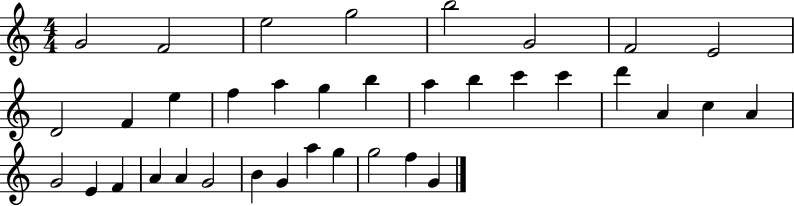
G4/h F4/h E5/h G5/h B5/h G4/h F4/h E4/h D4/h F4/q E5/q F5/q A5/q G5/q B5/q A5/q B5/q C6/q C6/q D6/q A4/q C5/q A4/q G4/h E4/q F4/q A4/q A4/q G4/h B4/q G4/q A5/q G5/q G5/h F5/q G4/q